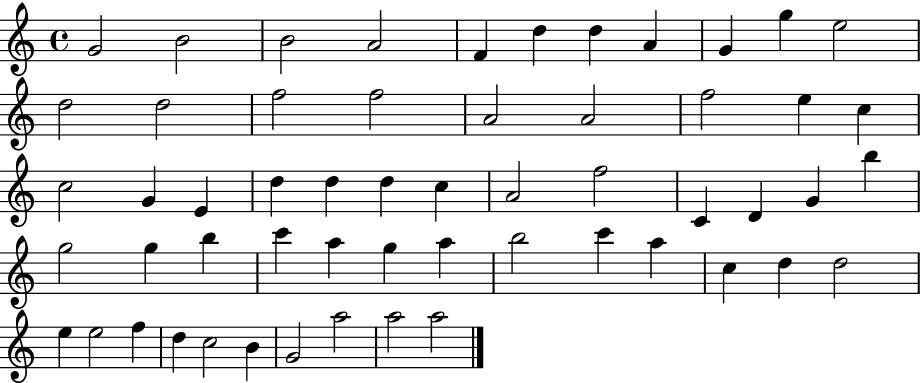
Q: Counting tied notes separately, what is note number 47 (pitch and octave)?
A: E5